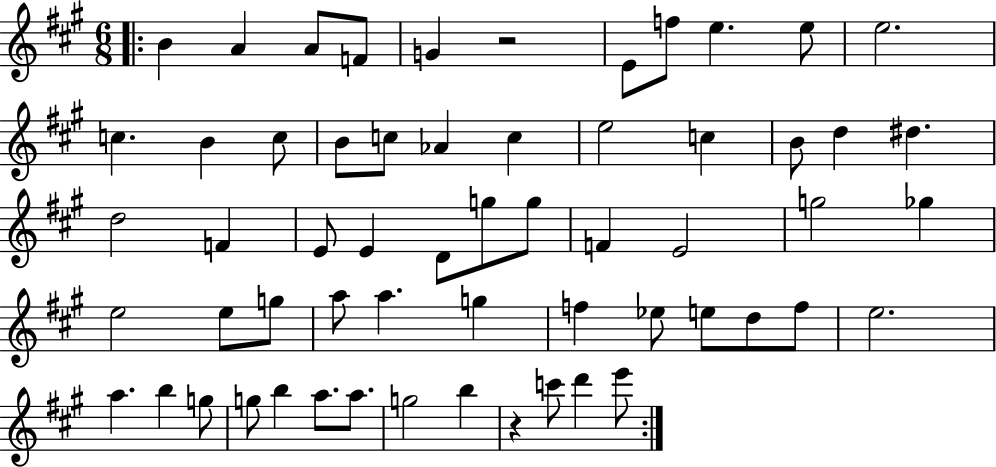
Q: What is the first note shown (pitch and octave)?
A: B4